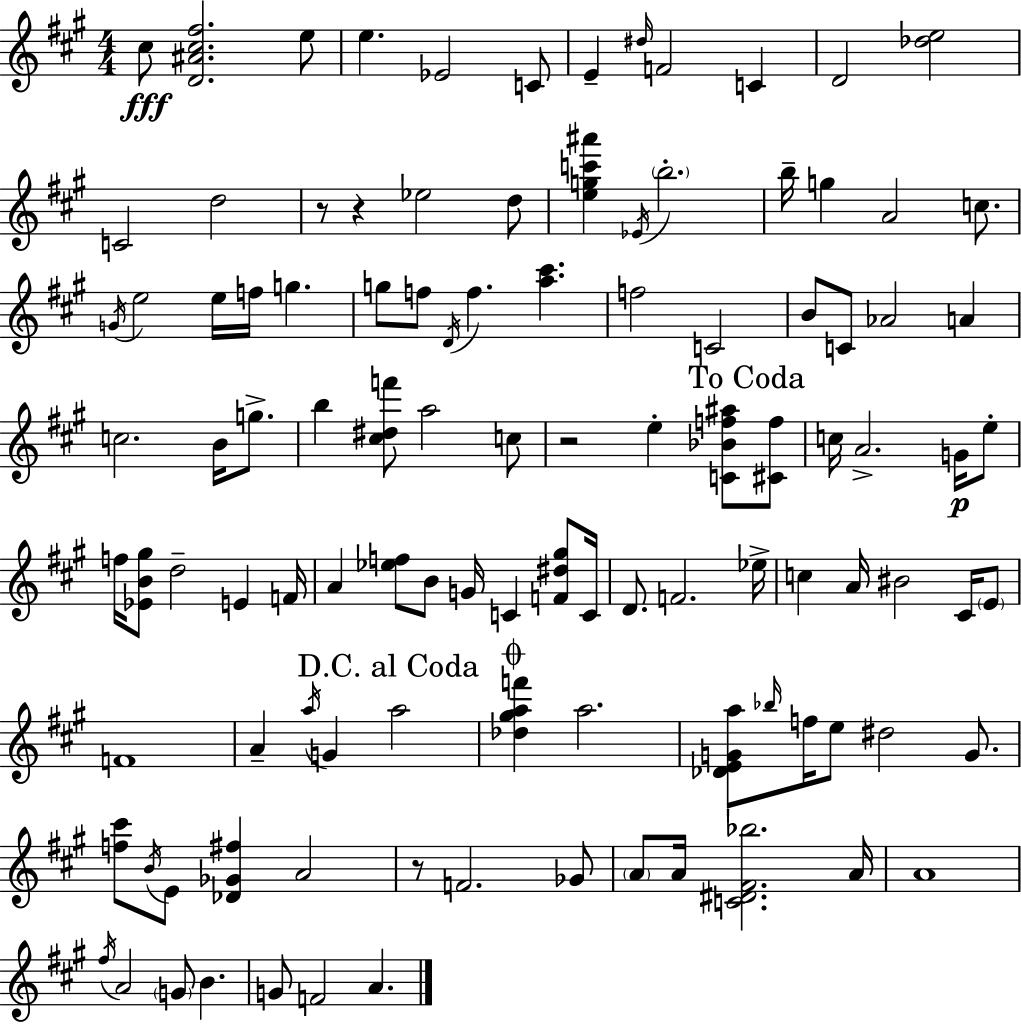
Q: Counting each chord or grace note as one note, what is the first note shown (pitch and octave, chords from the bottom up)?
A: C#5